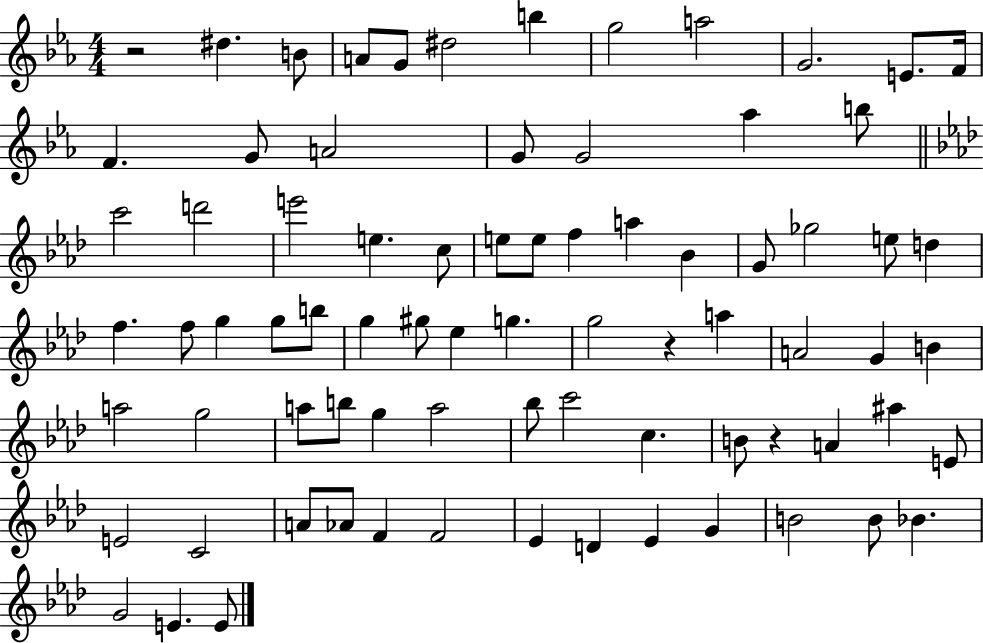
{
  \clef treble
  \numericTimeSignature
  \time 4/4
  \key ees \major
  r2 dis''4. b'8 | a'8 g'8 dis''2 b''4 | g''2 a''2 | g'2. e'8. f'16 | \break f'4. g'8 a'2 | g'8 g'2 aes''4 b''8 | \bar "||" \break \key aes \major c'''2 d'''2 | e'''2 e''4. c''8 | e''8 e''8 f''4 a''4 bes'4 | g'8 ges''2 e''8 d''4 | \break f''4. f''8 g''4 g''8 b''8 | g''4 gis''8 ees''4 g''4. | g''2 r4 a''4 | a'2 g'4 b'4 | \break a''2 g''2 | a''8 b''8 g''4 a''2 | bes''8 c'''2 c''4. | b'8 r4 a'4 ais''4 e'8 | \break e'2 c'2 | a'8 aes'8 f'4 f'2 | ees'4 d'4 ees'4 g'4 | b'2 b'8 bes'4. | \break g'2 e'4. e'8 | \bar "|."
}